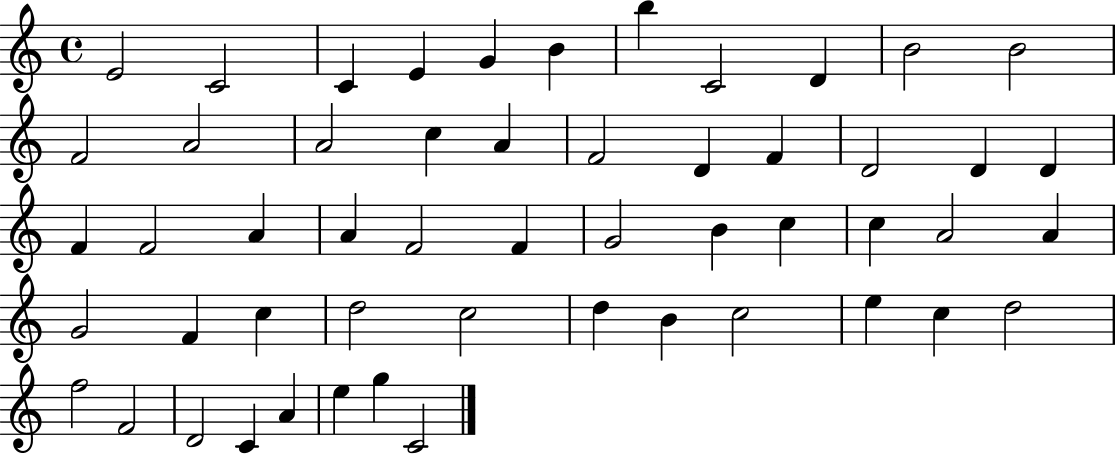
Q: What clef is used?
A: treble